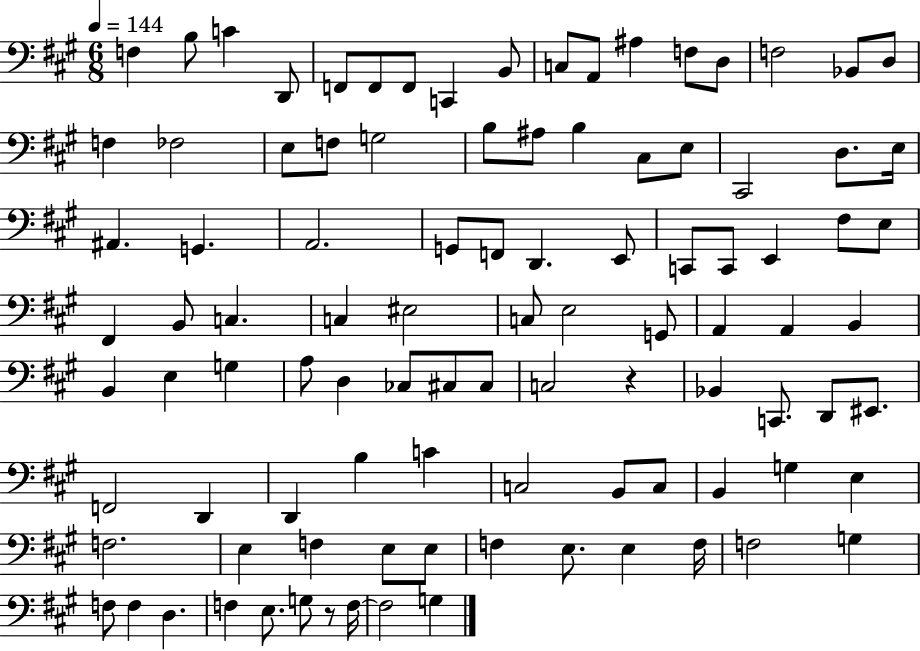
X:1
T:
M:6/8
L:1/8
Q:1/4=144
K:A clef=bass
=F,2 B, =C2 D,, | =F,, =F,, =F,, =C,,2 B,, | =C, A,, ^A,2 =F, D, | =F,4 _B,, D, |
=F,2 _F,4 | E, =F, =G,4 | B, ^A, B,2 C, E, | C,,4 D,3/2 E,/2 |
^A,,3 =G,,3 | A,,6 | =G,, =F,, D,,3 E,, | =C,, =C,, E,,2 F, E, |
F,,2 B,, =C,3 | =C,2 ^E,4 | =C, E,4 =G,, | A,,2 A,,2 B,,2 |
B,,2 E,2 =G,2 | A, D,2 _C, ^C, ^C, | =C,4 z2 | _B,,2 =C,,3/2 D,, ^E,,3/2 |
=F,,4 D,,2 | D,,2 B,2 =C2 | =C,4 B,, =C, | B,,2 =G,2 E,2 |
=F,6 | E,2 =F,2 E, E, | =F,2 E,3/2 E,2 =F,/2 | =F,4 =G,2 |
=F, =F,2 D,3 | =F,2 E,3/2 =G, z =F,/2- | =F,4 =G,2 |]